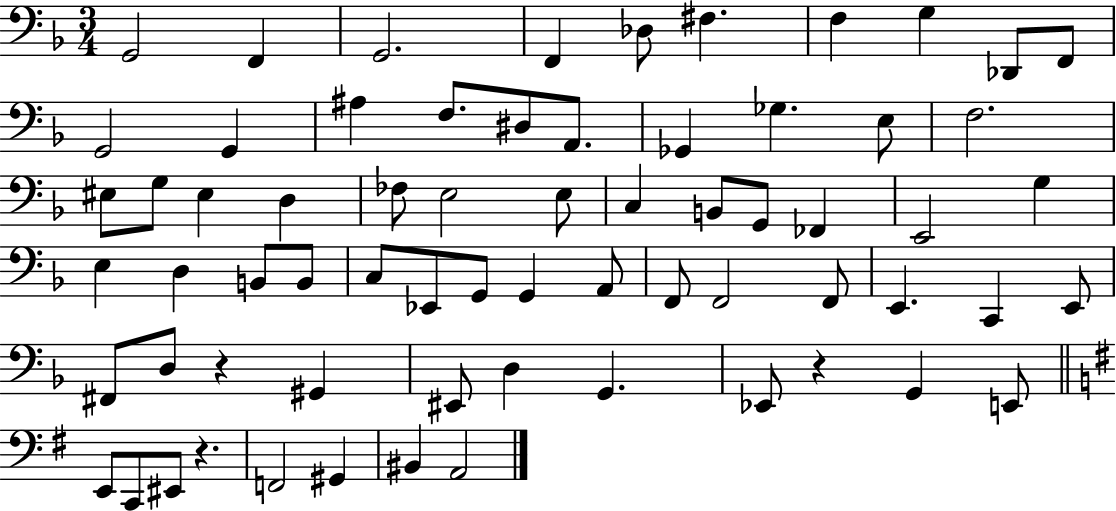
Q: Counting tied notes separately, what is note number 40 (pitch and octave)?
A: G2